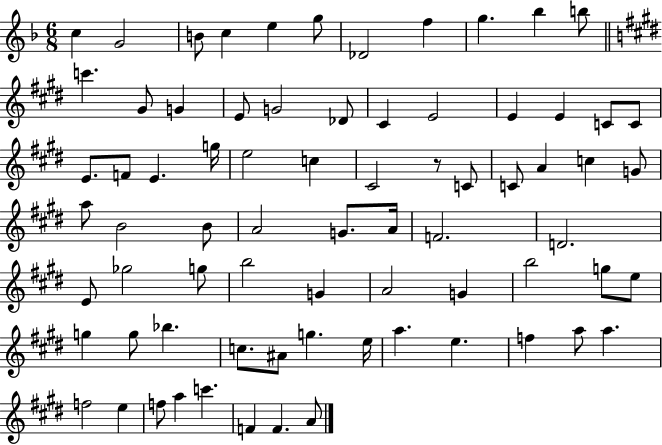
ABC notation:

X:1
T:
M:6/8
L:1/8
K:F
c2 G4 | =B c2 e2 g | _D4 f2 | g3 b2 =b ||
K:E
=c'3 G =G2 | E =G4 _D | C2 E4 | E2 E2 =C =C |
E3/2 =F E3 =g/2 | e4 =c2 | C4 z =C | =C A2 =c2 =G |
a B4 B | A4 =G3/2 A/2 | =F6 | =D6 |
E _g4 =g | b4 =G2 | A4 =G2 | b4 =g e |
=g2 =g _b3 | =c3/2 ^A =g3 e/2 | a3 e3 | =f2 a a3 |
=f4 e2 | =f a2 =c'3 | =F2 =F3 A |]